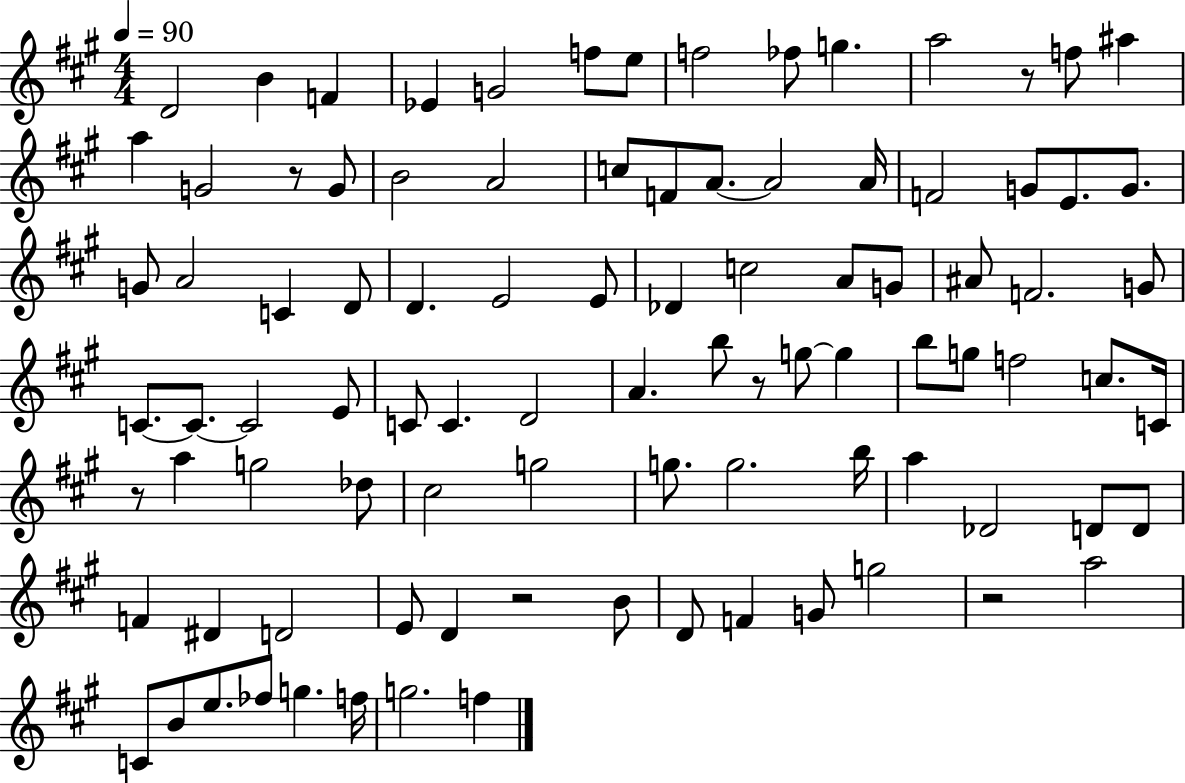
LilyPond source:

{
  \clef treble
  \numericTimeSignature
  \time 4/4
  \key a \major
  \tempo 4 = 90
  d'2 b'4 f'4 | ees'4 g'2 f''8 e''8 | f''2 fes''8 g''4. | a''2 r8 f''8 ais''4 | \break a''4 g'2 r8 g'8 | b'2 a'2 | c''8 f'8 a'8.~ a'2 a'16 | f'2 g'8 e'8. g'8. | \break g'8 a'2 c'4 d'8 | d'4. e'2 e'8 | des'4 c''2 a'8 g'8 | ais'8 f'2. g'8 | \break c'8.~ c'8.~ c'2 e'8 | c'8 c'4. d'2 | a'4. b''8 r8 g''8~ g''4 | b''8 g''8 f''2 c''8. c'16 | \break r8 a''4 g''2 des''8 | cis''2 g''2 | g''8. g''2. b''16 | a''4 des'2 d'8 d'8 | \break f'4 dis'4 d'2 | e'8 d'4 r2 b'8 | d'8 f'4 g'8 g''2 | r2 a''2 | \break c'8 b'8 e''8. fes''8 g''4. f''16 | g''2. f''4 | \bar "|."
}